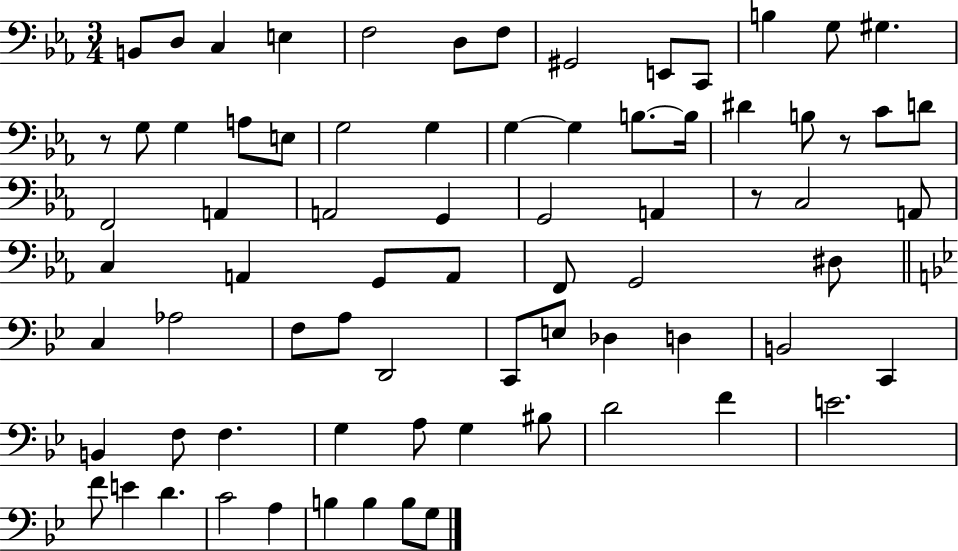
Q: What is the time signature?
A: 3/4